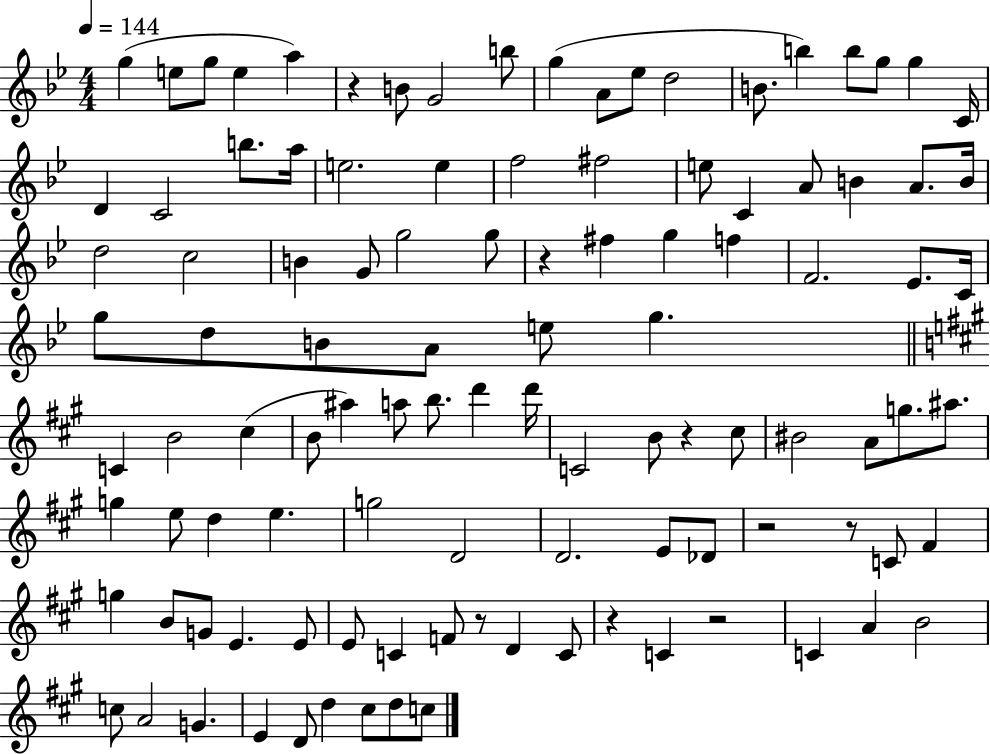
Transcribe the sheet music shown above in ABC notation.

X:1
T:
M:4/4
L:1/8
Q:1/4=144
K:Bb
(g2 =e g =e2 a2) | z2 =B G4 =b | (g2 A e d4 | =B3/2 =b2) =b g g2 C/2 |
D2 C4 =b3/2 a/2 | =e6 =e2 | f4 ^f4 | =e C2 A =B2 A3/2 =B/2 |
d4 c4 | =B2 G g4 g | z2 ^f2 g2 =f2 | F6 E3/2 C/2 |
g d =B A =e g3 ||
K:A
=C2 B4 (^c2 | B ^a2) =a b3/2 d'2 d'/2 | =C4 B z2 ^c | ^B4 A =g3/2 ^a3/2 |
=g2 e d2 e3 | =g4 D4 | D6 E _D | z4 z =C F2 |
=g2 B =G E3 E | E =C2 =F z D2 =C | z2 =C2 z4 | =C2 A2 B4 |
=c A4 =G3 | E2 D d2 c d =c |]